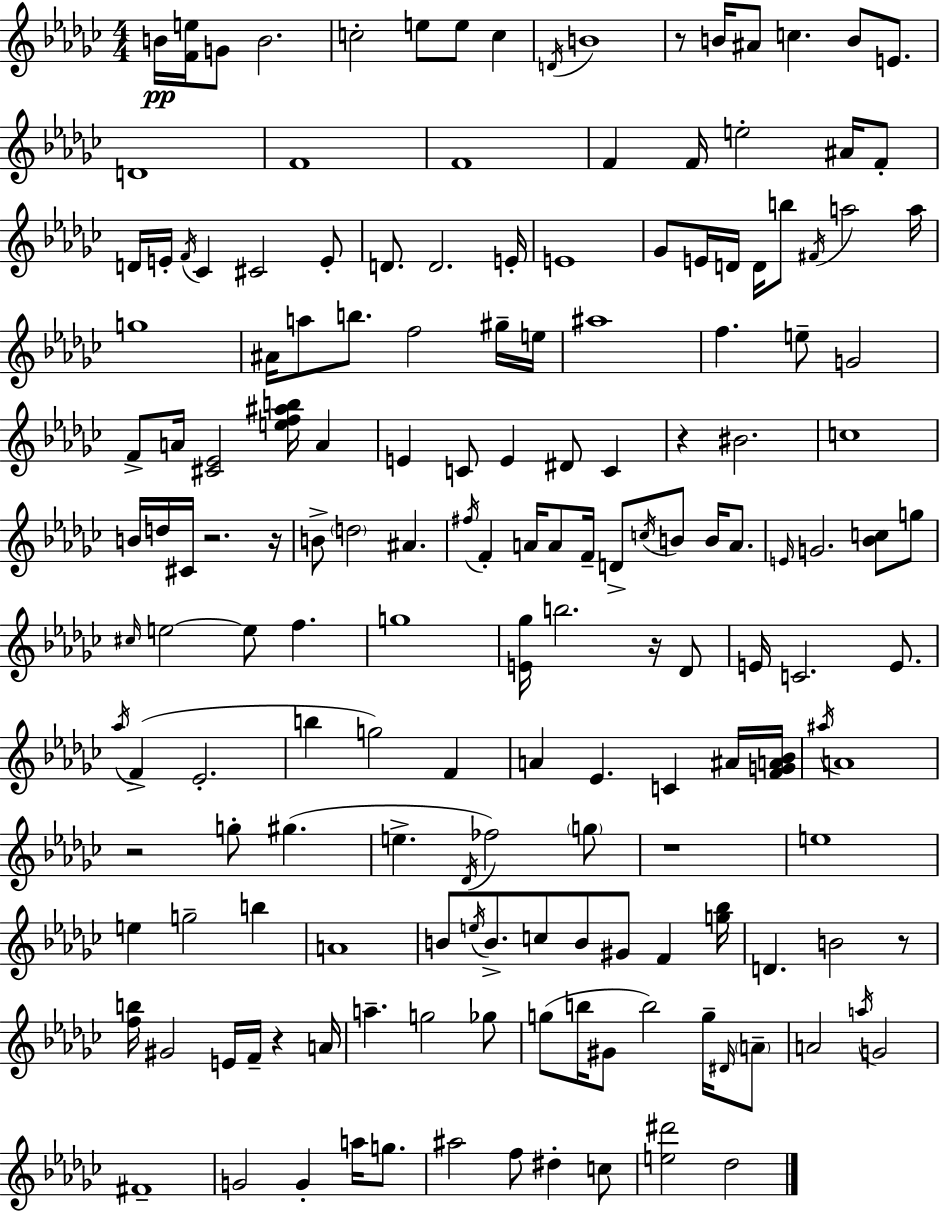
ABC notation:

X:1
T:
M:4/4
L:1/8
K:Ebm
!pp!=B/2 [F=e]/2 =G =B6 | .=c4 =e =e =c2 | {/=D/2} =B8 | z =B/2 ^A =c3 =B =E3/2 |
=D8 | F8 | F8 | F2 F/2 .=e4 ^A/2 .F |
=D/2 .=E/2 {/F/2} C2 ^C4 .=E | =D3/2 =D6 .=E/2 | =E8 | G =E/2 =D/2 =D/2 =b {/^F/2} =a4 =a/2 |
=g8 | ^A/2 =a =b3/2 f4 !tenuto!^g/2 =e/2 | ^a8 | f3 !tenuto!=e =G4 |
!accent!F =A/2 [^CE]4 [=ef^a=b]/2 =A2 | =E2 =C =E2 ^D =C2 | z2 ^B6 | =c8 |
=B/2 =d/2 ^C/2 z6 z/2 | !accent!=B =d4 ^A3 | {/^f/2} .=F2 =A/2 =A !tenuto!=F/2 !accent!=D {/=c/2} =B =B/2 =A3/2 | {=E/2} =G6 [B=c] =g |
{^c/2} =e4- =e f3 | =g8 | [=Eg]/2 =b6 z/2 D | =E/2 =C6 =E3/2 |
{/a/2} (!accent!F2 .E6 | =b2 =g4) F2 | =A2 E3 =C2 ^A/2 [F=G=AB]/2 | {/^a/2} =A8 |
z4 .=g (^g3 | !accent!=e3 {/D/2} _f4) =g | z8 | =e8 |
=e2 !tenuto!=g4 =b2 | =A8 | =B {/=e/2} !accent!=B3/2 =c =B ^G F2 [=g_b]/2 | =D3 =B4 z |
[f=b]/2 ^G4 =E/2 !tenuto!F/2 z2 =A/2 | !tenuto!=a3 =g4 _g | (=g =b/2 ^G =b4) !tenuto!=g/2 {^D/2} !tenuto!=A | =A4 {/=a/2} =G4 |
!tenuto!^F8 | =G4 .=G2 =a/2 =g3/2 | ^a4 f .^d2 =c | [=e^d']4 _d4 |]